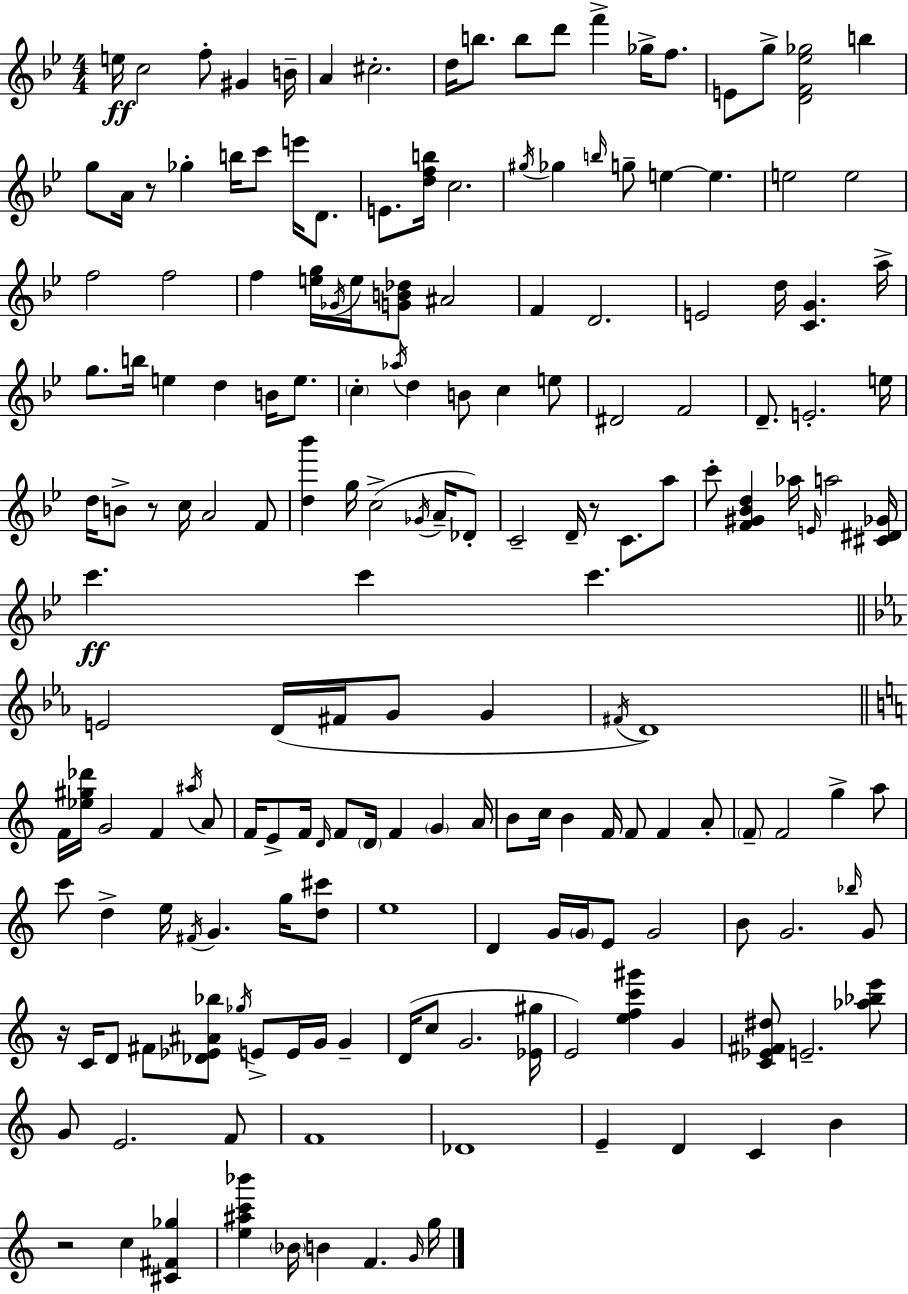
E5/s C5/h F5/e G#4/q B4/s A4/q C#5/h. D5/s B5/e. B5/e D6/e F6/q Gb5/s F5/e. E4/e G5/e [D4,F4,Eb5,Gb5]/h B5/q G5/e A4/s R/e Gb5/q B5/s C6/e E6/s D4/e. E4/e. [D5,F5,B5]/s C5/h. {G#5/s} Gb5/q {B5/s} G5/e E5/q E5/q. E5/h E5/h F5/h F5/h F5/q [E5,G5]/s {Gb4/s} E5/s [G4,B4,Db5]/e A#4/h F4/q D4/h. E4/h D5/s [C4,G4]/q. A5/s G5/e. B5/s E5/q D5/q B4/s E5/e. C5/q {Ab5/s} D5/q B4/e C5/q E5/e D#4/h F4/h D4/e. E4/h. E5/s D5/s B4/e R/e C5/s A4/h F4/e [D5,Bb6]/q G5/s C5/h {Gb4/s} A4/s Db4/e C4/h D4/s R/e C4/e. A5/e C6/e [F4,G#4,Bb4,D5]/q Ab5/s {E4/s} A5/h [C#4,D#4,Gb4]/s C6/q. C6/q C6/q. E4/h D4/s F#4/s G4/e G4/q {F#4/s} D4/w F4/s [Eb5,G#5,Db6]/s G4/h F4/q {A#5/s} A4/e F4/s E4/e F4/s {D4/s} F4/e D4/s F4/q G4/q A4/s B4/e C5/s B4/q F4/s F4/e F4/q A4/e F4/e F4/h G5/q A5/e C6/e D5/q E5/s {F#4/s} G4/q. G5/s [D5,C#6]/e E5/w D4/q G4/s G4/s E4/e G4/h B4/e G4/h. {Bb5/s} G4/e R/s C4/s D4/e F#4/e [Db4,Eb4,A#4,Bb5]/e {Gb5/s} E4/e E4/s G4/s G4/q D4/s C5/e G4/h. [Eb4,G#5]/s E4/h [E5,F5,C6,G#6]/q G4/q [C4,Eb4,F#4,D#5]/e E4/h. [Ab5,Bb5,E6]/e G4/e E4/h. F4/e F4/w Db4/w E4/q D4/q C4/q B4/q R/h C5/q [C#4,F#4,Gb5]/q [E5,A#5,C6,Bb6]/q Bb4/s B4/q F4/q. {G4/s} G5/s